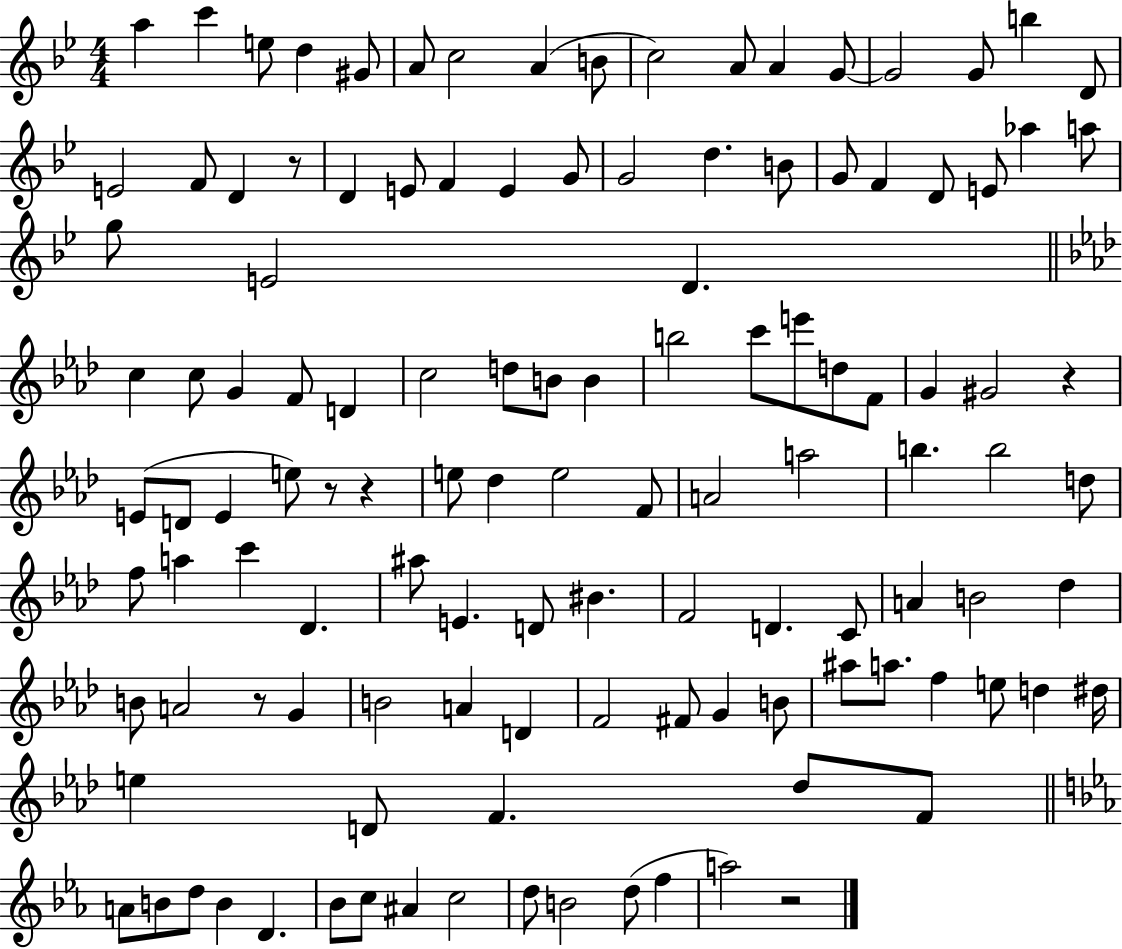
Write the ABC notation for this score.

X:1
T:
M:4/4
L:1/8
K:Bb
a2 c'2 =e d2 ^G | A c4 (A2 =B | c4) A A2 G- | G4 G =b2 D |
=E4 F D2 z | D2 =E F2 =E2 G | G4 d3 =B | G F2 D =E _a2 =a |
g =E4 D3 ||
K:Fm
c2 c G2 F =D2 | c4 =d =B =B2 | =b4 c' =e' =d F | G2 ^G4 z2 |
(=E =D =E2 =e) z z2 | =e d2 =e4 F | =A4 =a4 | =b3 =b4 =d |
f =a2 c'2 D3 | ^a =E3 =D ^B3 | F4 =D3 C | =A2 =B4 d2 |
=B =A4 z G2 | =B4 =A2 =D2 | F4 ^F G2 =B | ^a =a3/2 f2 =e =d2 ^d/2 |
=e2 =D F3 _d F ||
K:Cm
=A =B d =B2 D3 | B c ^A2 c4 | d =B4 (d f2 | =a4) z4 |]